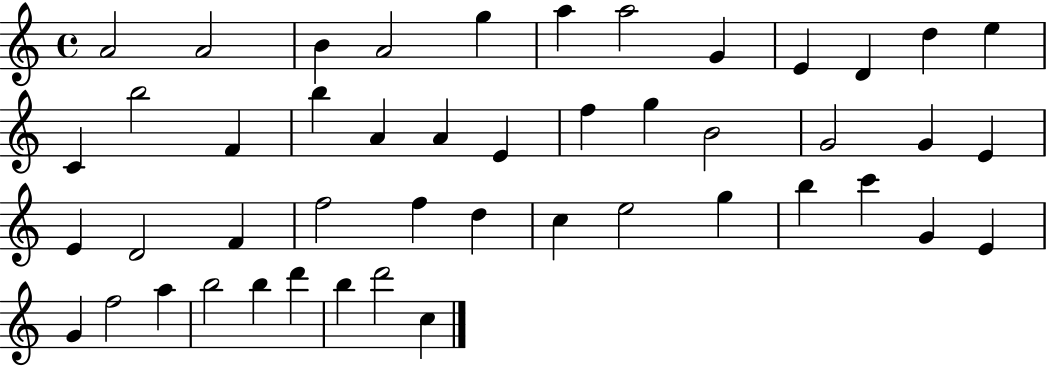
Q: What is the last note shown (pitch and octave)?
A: C5